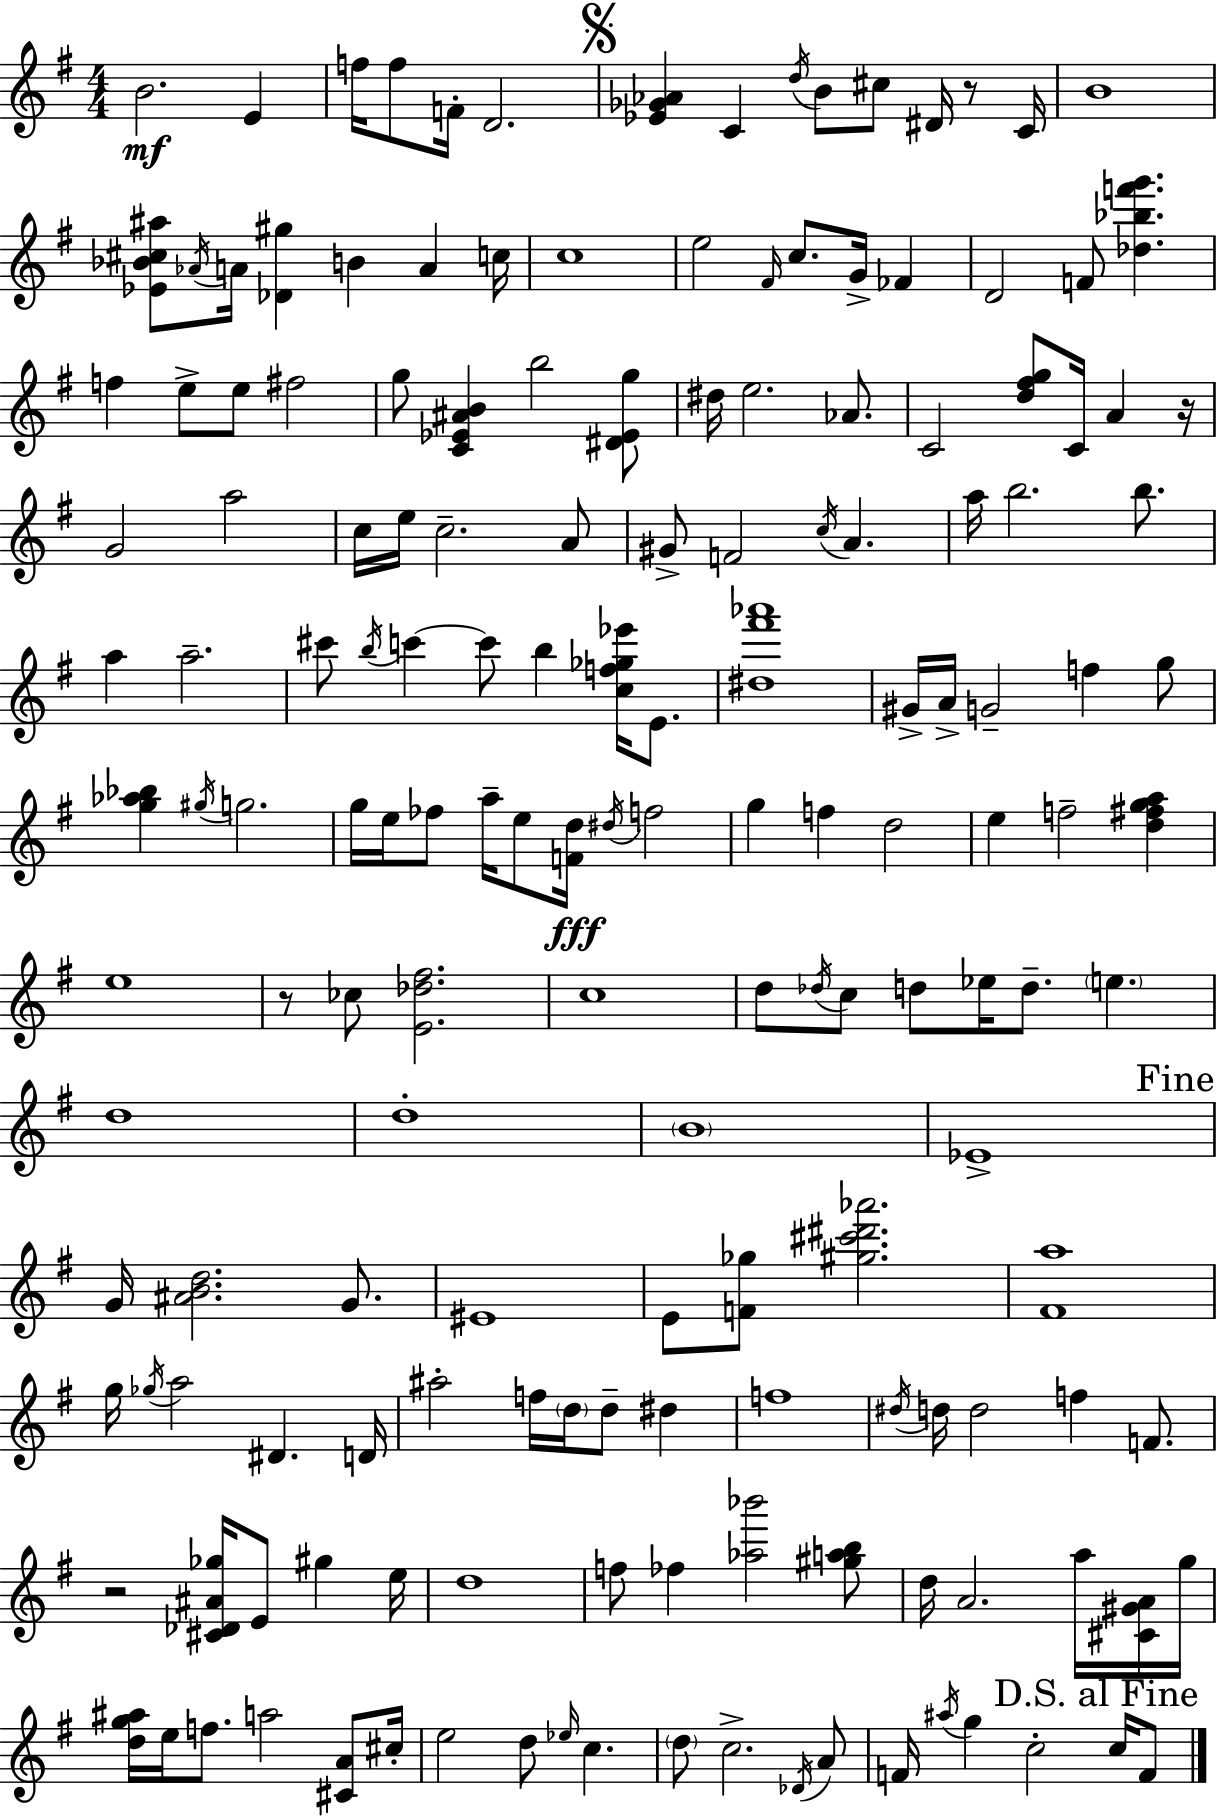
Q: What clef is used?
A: treble